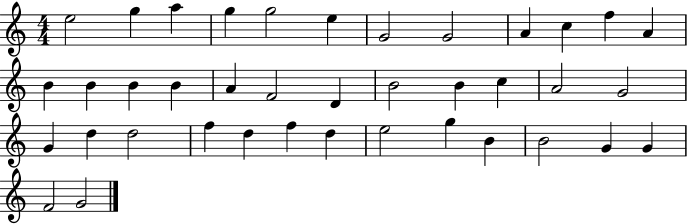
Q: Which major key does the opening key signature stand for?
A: C major